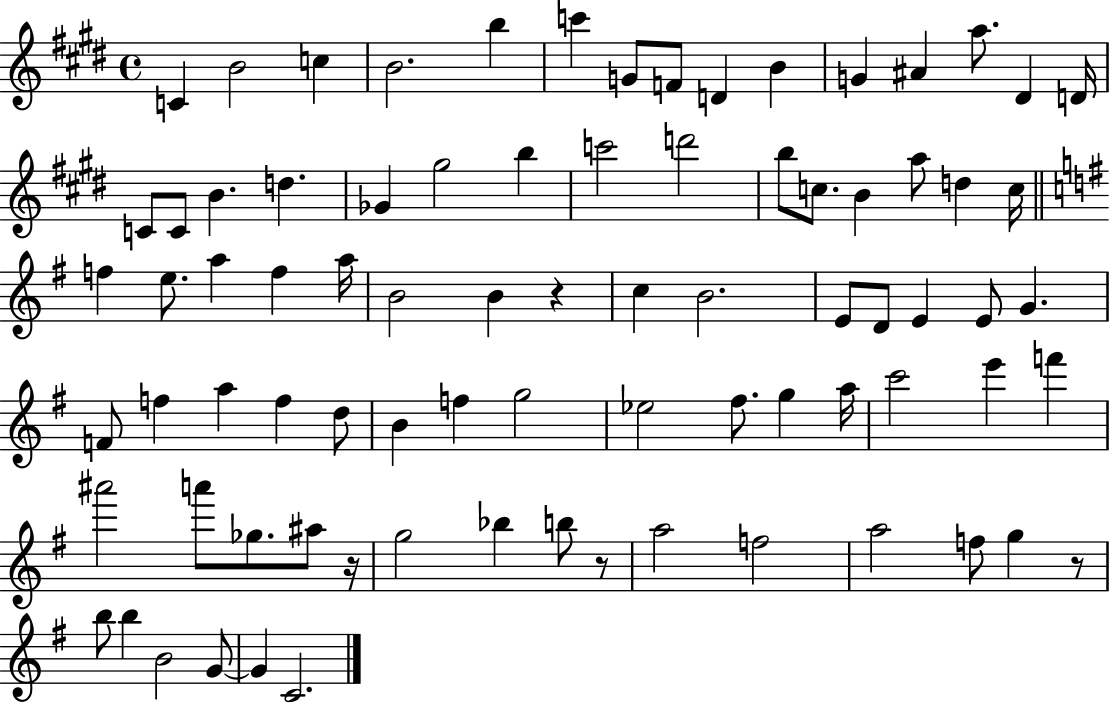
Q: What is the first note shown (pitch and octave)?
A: C4